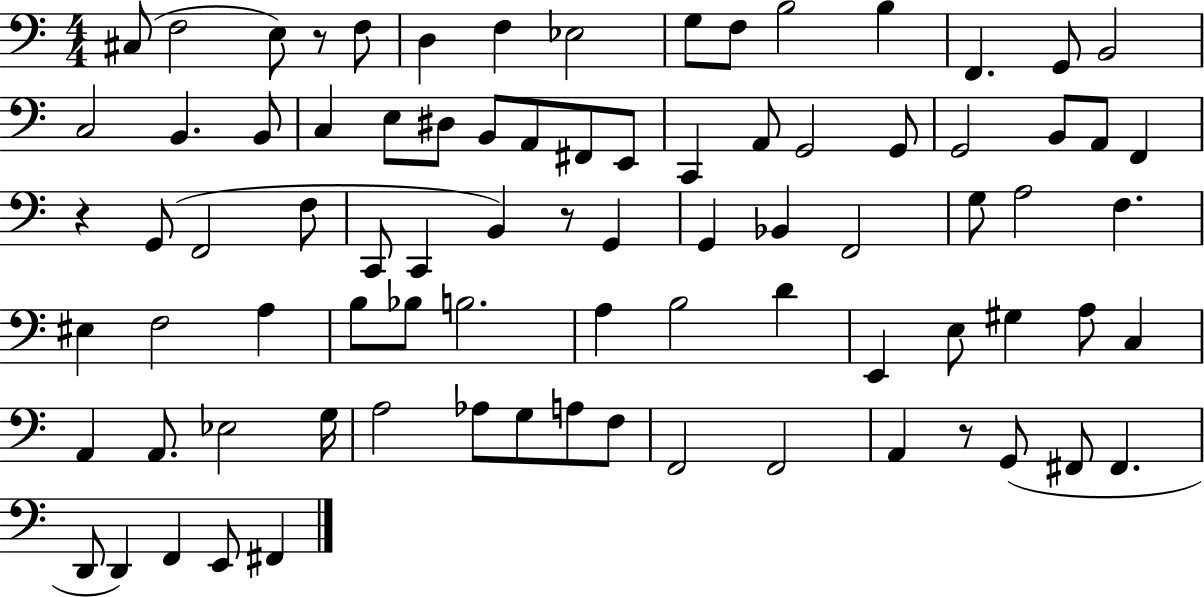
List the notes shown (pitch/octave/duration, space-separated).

C#3/e F3/h E3/e R/e F3/e D3/q F3/q Eb3/h G3/e F3/e B3/h B3/q F2/q. G2/e B2/h C3/h B2/q. B2/e C3/q E3/e D#3/e B2/e A2/e F#2/e E2/e C2/q A2/e G2/h G2/e G2/h B2/e A2/e F2/q R/q G2/e F2/h F3/e C2/e C2/q B2/q R/e G2/q G2/q Bb2/q F2/h G3/e A3/h F3/q. E#3/q F3/h A3/q B3/e Bb3/e B3/h. A3/q B3/h D4/q E2/q E3/e G#3/q A3/e C3/q A2/q A2/e. Eb3/h G3/s A3/h Ab3/e G3/e A3/e F3/e F2/h F2/h A2/q R/e G2/e F#2/e F#2/q. D2/e D2/q F2/q E2/e F#2/q